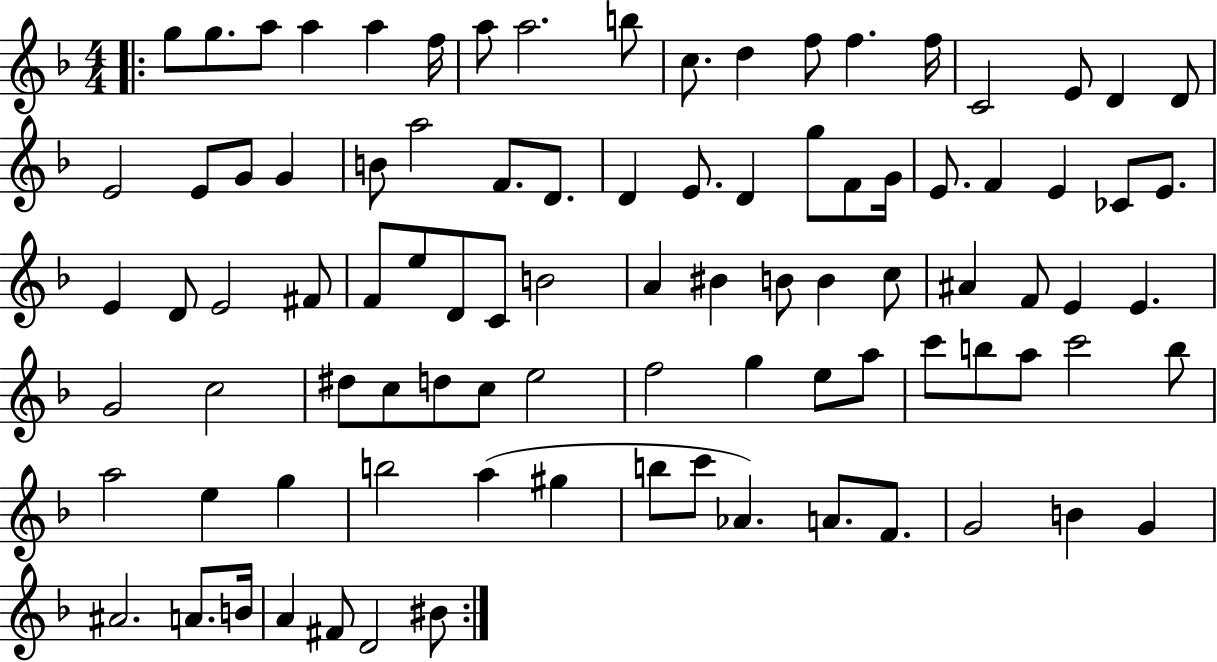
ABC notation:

X:1
T:
M:4/4
L:1/8
K:F
|: g g3/2 a a2 a2 f/2 | a a6 =b | c3/2 d2 f f3 f/2 | C4 E D2 D |
E4 E G G2 | =B a4 F3/2 D3/2 | D2 E3/2 D2 g F G/2 | E3/2 F2 E2 _C E3/2 |
E2 D E4 ^F | F e D C =B4 | A2 ^B2 =B =B2 c | ^A2 F E2 E3 |
G4 c4 | ^d c =d c e4 | f4 g2 e a | c' =b a c'4 =b |
a4 e2 g2 | =b4 (a2 ^g2 | =b c' _A3) =A3/2 F3/2 | G4 =B2 G2 |
^A6 =A3/2 =B/2 | A2 ^F D4 ^B :|